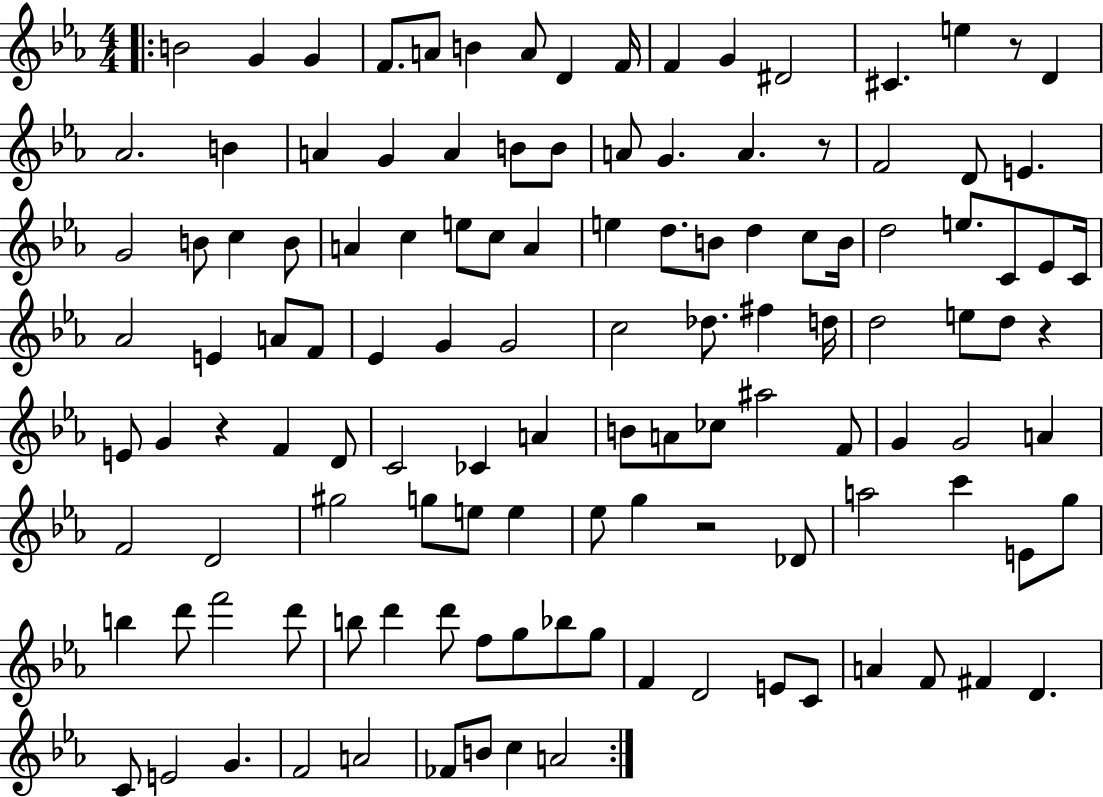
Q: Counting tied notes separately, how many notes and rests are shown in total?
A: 123